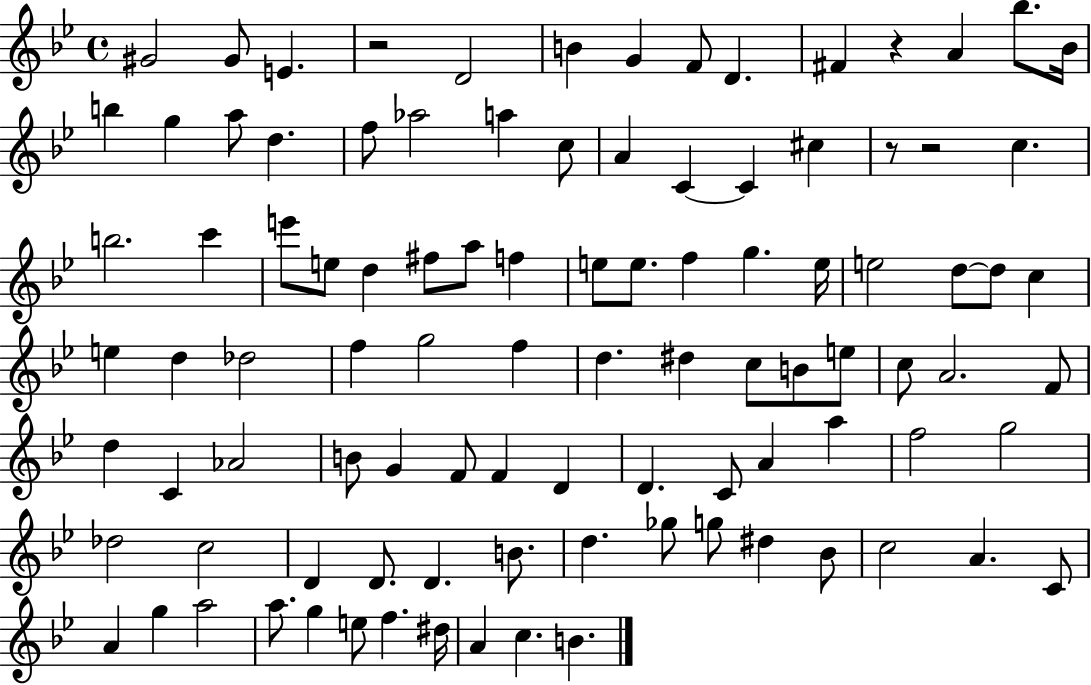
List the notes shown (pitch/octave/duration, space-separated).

G#4/h G#4/e E4/q. R/h D4/h B4/q G4/q F4/e D4/q. F#4/q R/q A4/q Bb5/e. Bb4/s B5/q G5/q A5/e D5/q. F5/e Ab5/h A5/q C5/e A4/q C4/q C4/q C#5/q R/e R/h C5/q. B5/h. C6/q E6/e E5/e D5/q F#5/e A5/e F5/q E5/e E5/e. F5/q G5/q. E5/s E5/h D5/e D5/e C5/q E5/q D5/q Db5/h F5/q G5/h F5/q D5/q. D#5/q C5/e B4/e E5/e C5/e A4/h. F4/e D5/q C4/q Ab4/h B4/e G4/q F4/e F4/q D4/q D4/q. C4/e A4/q A5/q F5/h G5/h Db5/h C5/h D4/q D4/e. D4/q. B4/e. D5/q. Gb5/e G5/e D#5/q Bb4/e C5/h A4/q. C4/e A4/q G5/q A5/h A5/e. G5/q E5/e F5/q. D#5/s A4/q C5/q. B4/q.